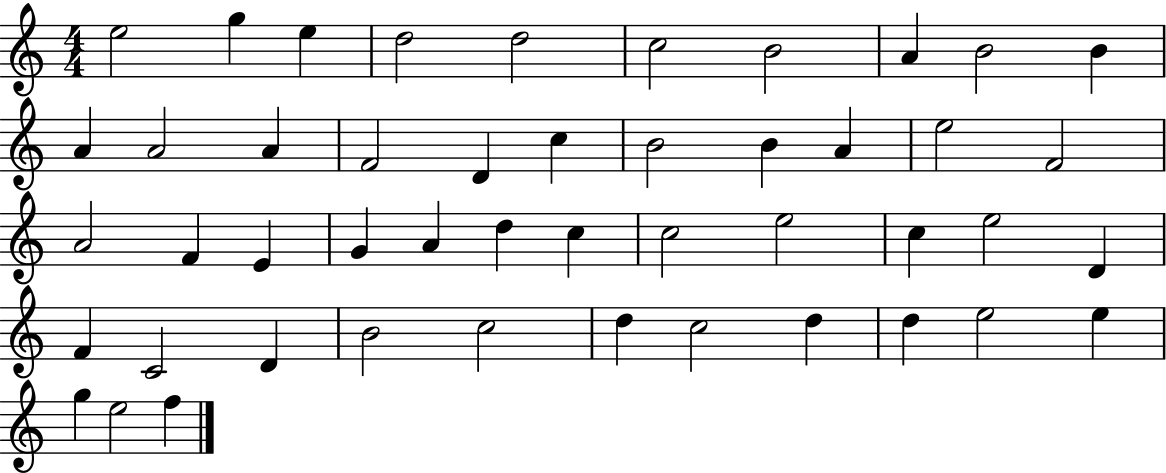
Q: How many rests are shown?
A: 0